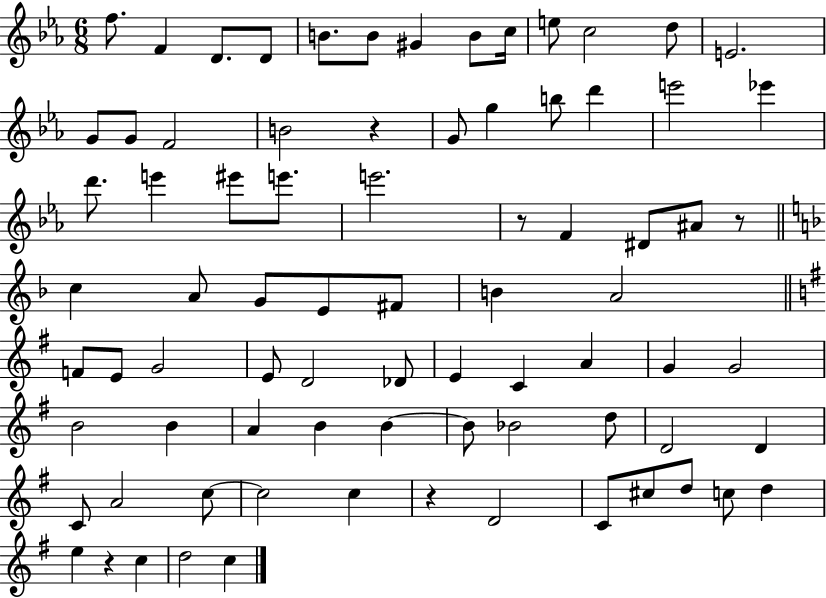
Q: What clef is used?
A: treble